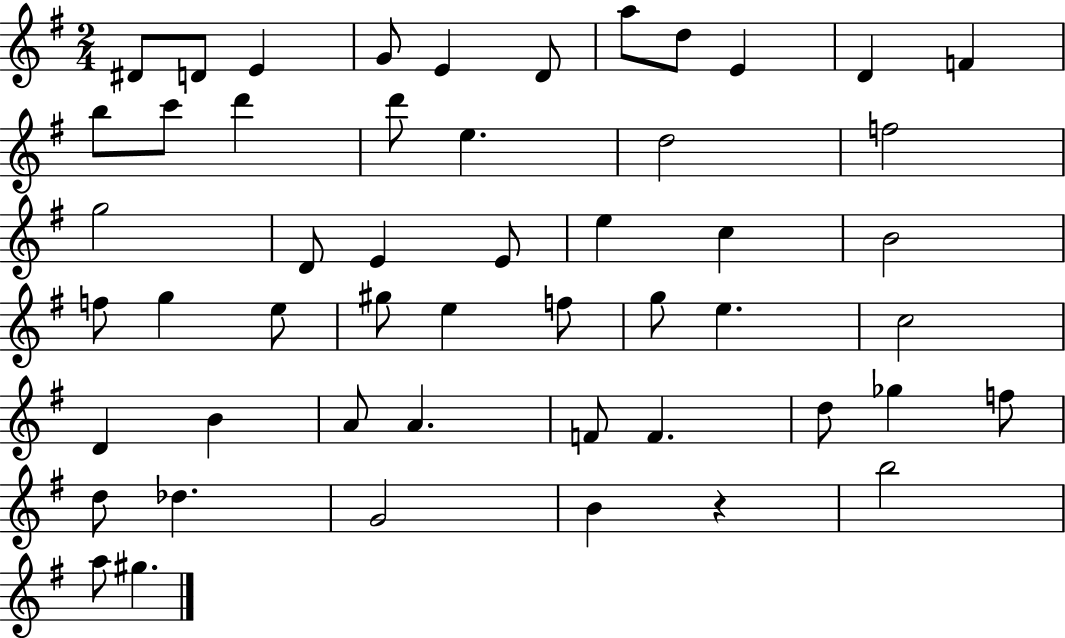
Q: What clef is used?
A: treble